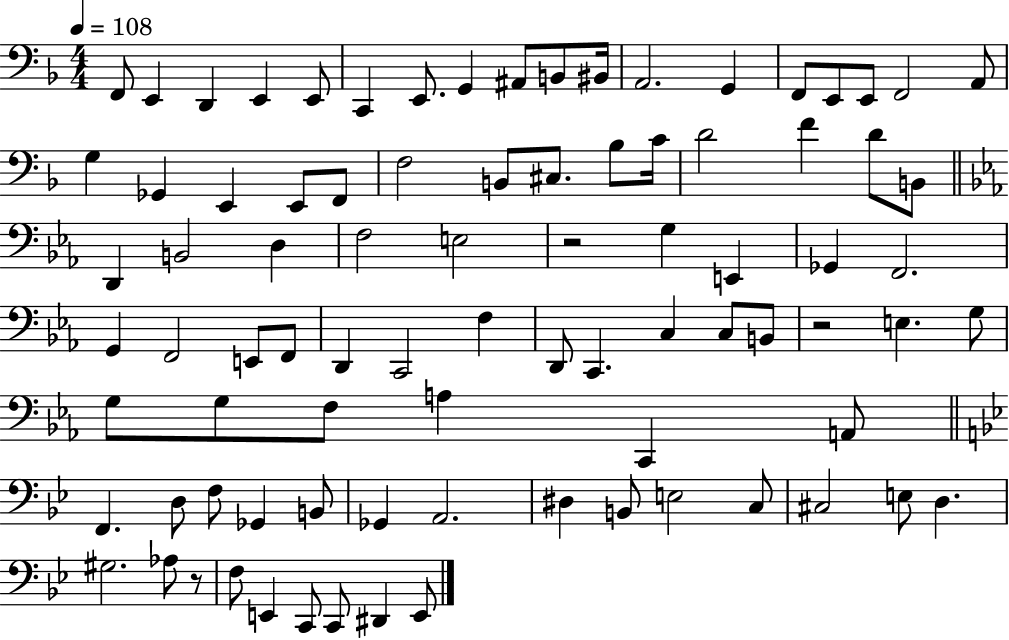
X:1
T:
M:4/4
L:1/8
Q:1/4=108
K:F clef=bass
F,, E,,2 D,,2 E,,2 E,, | C,,2 E,,3/2 G,,2 ^A,, =B,, ^B,,/2 | A,,6 G,,2 | F,, E,, E,, F,,4 A,, |
G,2 _G,,2 E,,2 E,, F,, | F,4 =B,, ^C,3/2 _B, =C/2 | D4 F2 D =B,, ||
K:Cm clef=bass
D,,2 =B,,4 D,2 | F,4 =E,4 | z4 G,2 =E,,2 | _G,,2 F,,6 |
G,,2 F,,4 =E,, F,, | D,,2 C,,4 F,2 | D,, C,,3 C,2 C, =B,, | z4 =E,3 G, |
G, G, F, =A,2 C,,2 =A,, ||
K:Bb clef=bass
F,,3 D, F, _G,,2 =B,, | _G,,2 A,,6 | ^D,2 =B,, =E,4 C, | ^C,4 =E, D,3 |
^G,6 _A, z | F, =E,,2 C,, C,, ^D,,2 =E,, |]